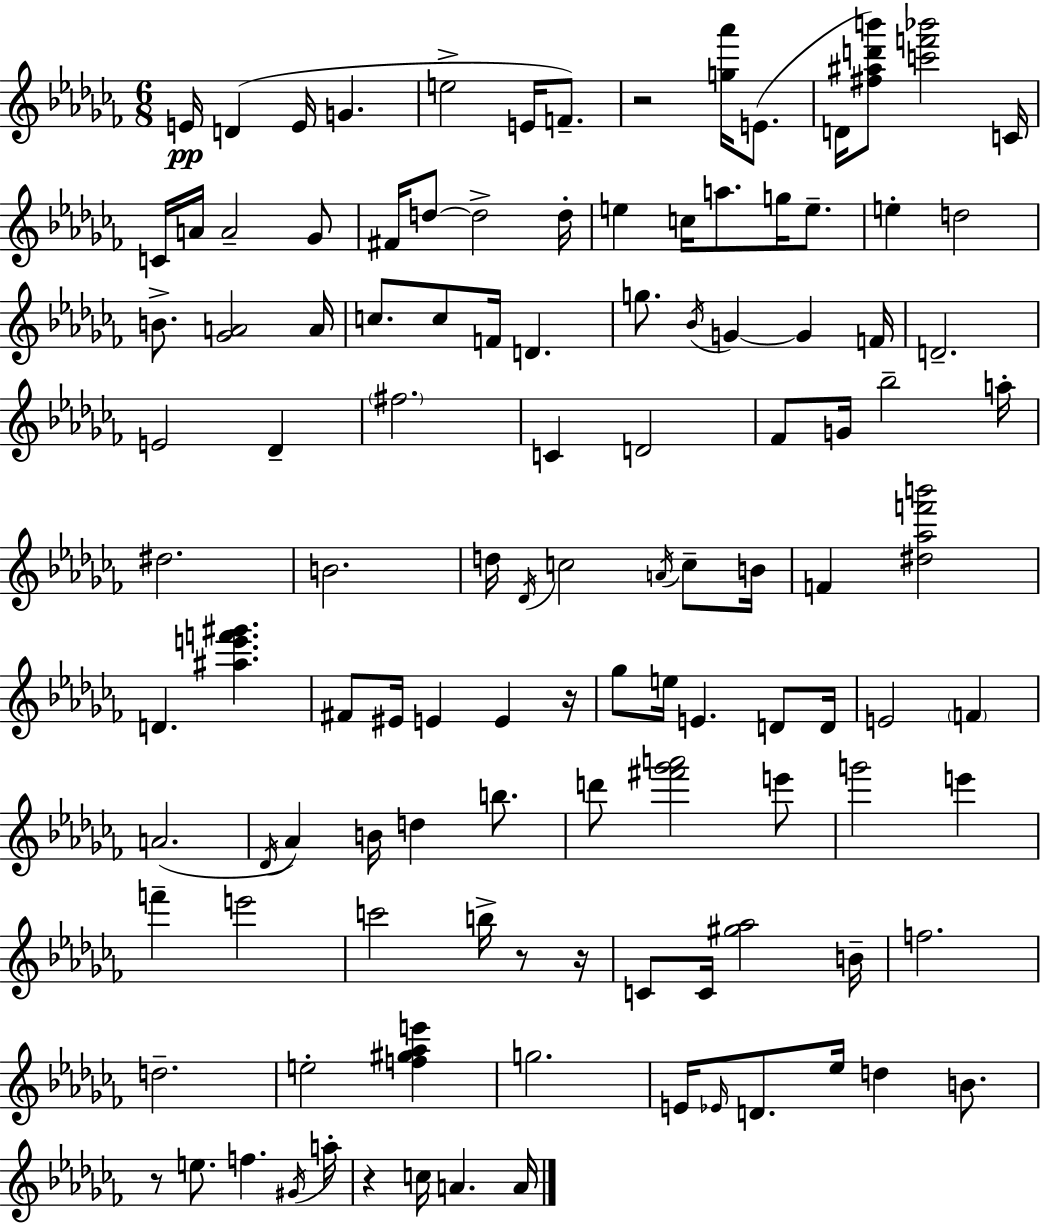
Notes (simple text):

E4/s D4/q E4/s G4/q. E5/h E4/s F4/e. R/h [G5,Ab6]/s E4/e. D4/s [F#5,A#5,D6,B6]/e [C6,F6,Bb6]/h C4/s C4/s A4/s A4/h Gb4/e F#4/s D5/e D5/h D5/s E5/q C5/s A5/e. G5/s E5/e. E5/q D5/h B4/e. [Gb4,A4]/h A4/s C5/e. C5/e F4/s D4/q. G5/e. {Bb4/s} G4/q G4/q F4/s D4/h. E4/h Db4/q F#5/h. C4/q D4/h Fb4/e G4/s Bb5/h A5/s D#5/h. B4/h. D5/s {Db4/s} C5/h {A4/s} C5/e B4/s F4/q [D#5,Ab5,F6,B6]/h D4/q. [A#5,E6,F6,G#6]/q. F#4/e E#4/s E4/q E4/q R/s Gb5/e E5/s E4/q. D4/e D4/s E4/h F4/q A4/h. {Db4/s} Ab4/q B4/s D5/q B5/e. D6/e [F#6,Gb6,A6]/h E6/e G6/h E6/q F6/q E6/h C6/h B5/s R/e R/s C4/e C4/s [G#5,Ab5]/h B4/s F5/h. D5/h. E5/h [F5,G#5,Ab5,E6]/q G5/h. E4/s {Eb4/s} D4/e. Eb5/s D5/q B4/e. R/e E5/e. F5/q. {G#4/s} A5/s R/q C5/s A4/q. A4/s